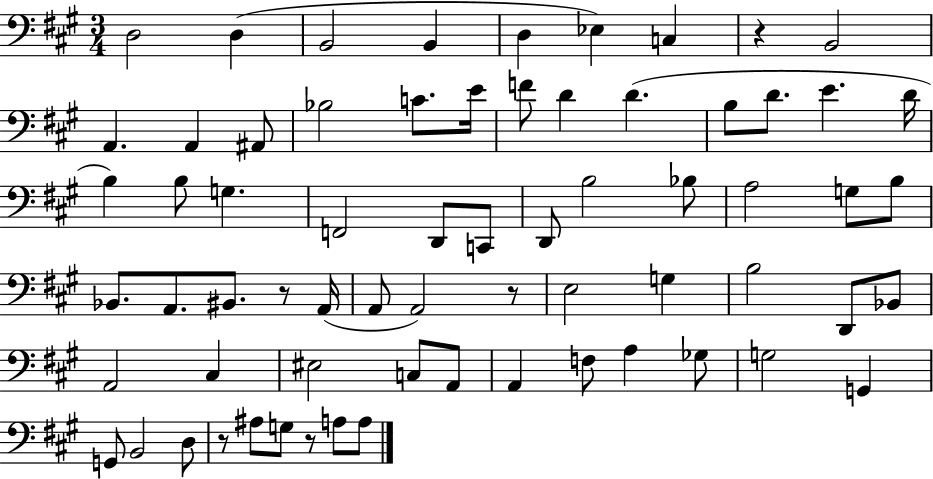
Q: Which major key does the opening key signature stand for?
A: A major